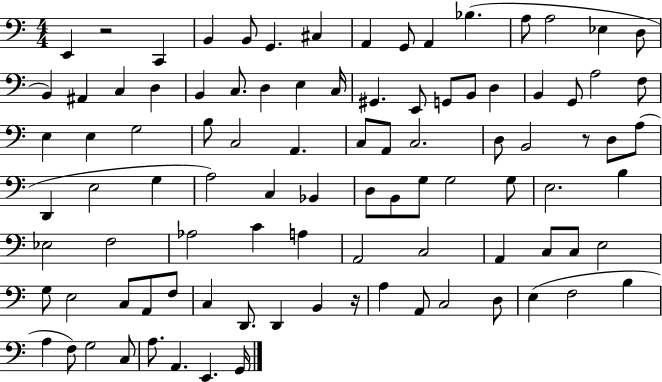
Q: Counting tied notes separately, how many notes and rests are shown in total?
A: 96